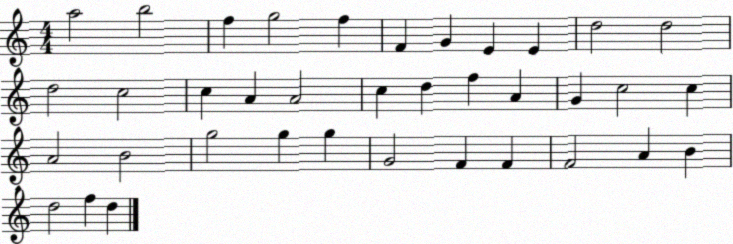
X:1
T:
M:4/4
L:1/8
K:C
a4 b4 | f2 g4 f2 | F2 G2 E2 E2 | d4 d4 |
d4 c4 | c2 A2 A4 | c2 d2 f2 A2 | G2 c4 c2 |
A4 B4 | g4 g2 g2 | G4 F2 F2 | F4 A2 B2 |
d4 f2 d2 |]